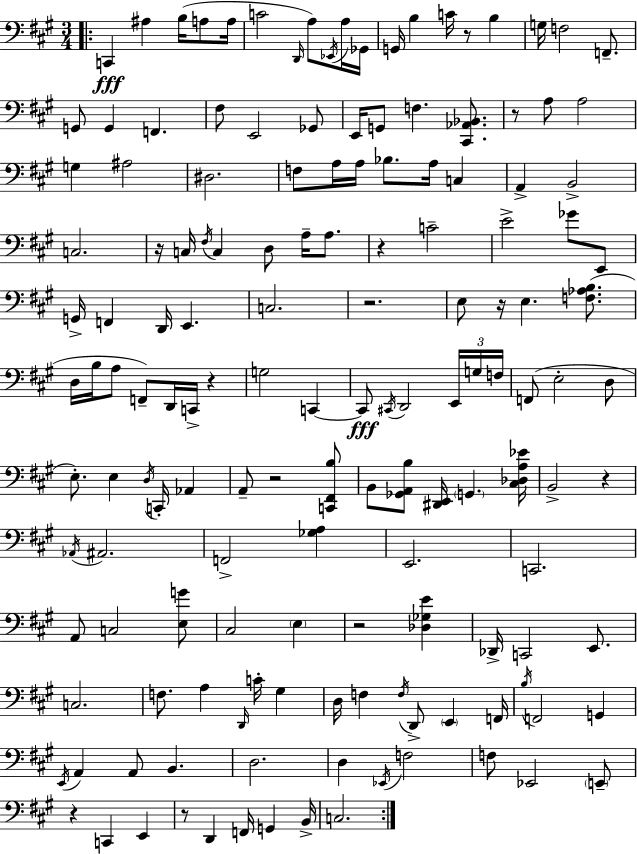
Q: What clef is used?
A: bass